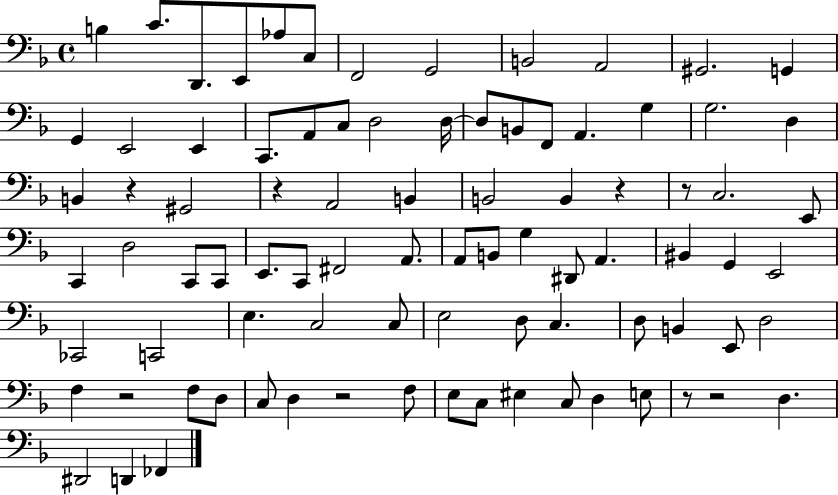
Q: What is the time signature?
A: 4/4